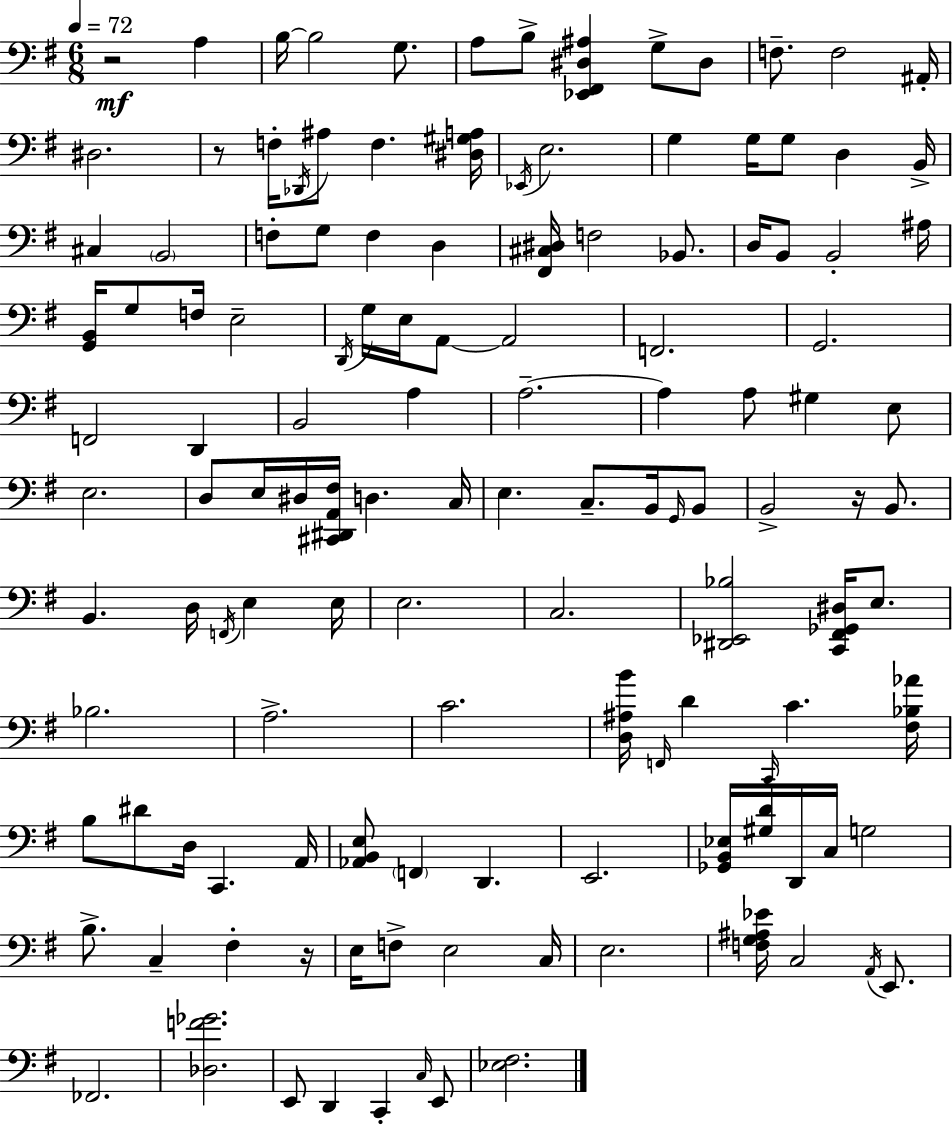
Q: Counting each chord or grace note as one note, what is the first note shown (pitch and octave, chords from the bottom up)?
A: A3